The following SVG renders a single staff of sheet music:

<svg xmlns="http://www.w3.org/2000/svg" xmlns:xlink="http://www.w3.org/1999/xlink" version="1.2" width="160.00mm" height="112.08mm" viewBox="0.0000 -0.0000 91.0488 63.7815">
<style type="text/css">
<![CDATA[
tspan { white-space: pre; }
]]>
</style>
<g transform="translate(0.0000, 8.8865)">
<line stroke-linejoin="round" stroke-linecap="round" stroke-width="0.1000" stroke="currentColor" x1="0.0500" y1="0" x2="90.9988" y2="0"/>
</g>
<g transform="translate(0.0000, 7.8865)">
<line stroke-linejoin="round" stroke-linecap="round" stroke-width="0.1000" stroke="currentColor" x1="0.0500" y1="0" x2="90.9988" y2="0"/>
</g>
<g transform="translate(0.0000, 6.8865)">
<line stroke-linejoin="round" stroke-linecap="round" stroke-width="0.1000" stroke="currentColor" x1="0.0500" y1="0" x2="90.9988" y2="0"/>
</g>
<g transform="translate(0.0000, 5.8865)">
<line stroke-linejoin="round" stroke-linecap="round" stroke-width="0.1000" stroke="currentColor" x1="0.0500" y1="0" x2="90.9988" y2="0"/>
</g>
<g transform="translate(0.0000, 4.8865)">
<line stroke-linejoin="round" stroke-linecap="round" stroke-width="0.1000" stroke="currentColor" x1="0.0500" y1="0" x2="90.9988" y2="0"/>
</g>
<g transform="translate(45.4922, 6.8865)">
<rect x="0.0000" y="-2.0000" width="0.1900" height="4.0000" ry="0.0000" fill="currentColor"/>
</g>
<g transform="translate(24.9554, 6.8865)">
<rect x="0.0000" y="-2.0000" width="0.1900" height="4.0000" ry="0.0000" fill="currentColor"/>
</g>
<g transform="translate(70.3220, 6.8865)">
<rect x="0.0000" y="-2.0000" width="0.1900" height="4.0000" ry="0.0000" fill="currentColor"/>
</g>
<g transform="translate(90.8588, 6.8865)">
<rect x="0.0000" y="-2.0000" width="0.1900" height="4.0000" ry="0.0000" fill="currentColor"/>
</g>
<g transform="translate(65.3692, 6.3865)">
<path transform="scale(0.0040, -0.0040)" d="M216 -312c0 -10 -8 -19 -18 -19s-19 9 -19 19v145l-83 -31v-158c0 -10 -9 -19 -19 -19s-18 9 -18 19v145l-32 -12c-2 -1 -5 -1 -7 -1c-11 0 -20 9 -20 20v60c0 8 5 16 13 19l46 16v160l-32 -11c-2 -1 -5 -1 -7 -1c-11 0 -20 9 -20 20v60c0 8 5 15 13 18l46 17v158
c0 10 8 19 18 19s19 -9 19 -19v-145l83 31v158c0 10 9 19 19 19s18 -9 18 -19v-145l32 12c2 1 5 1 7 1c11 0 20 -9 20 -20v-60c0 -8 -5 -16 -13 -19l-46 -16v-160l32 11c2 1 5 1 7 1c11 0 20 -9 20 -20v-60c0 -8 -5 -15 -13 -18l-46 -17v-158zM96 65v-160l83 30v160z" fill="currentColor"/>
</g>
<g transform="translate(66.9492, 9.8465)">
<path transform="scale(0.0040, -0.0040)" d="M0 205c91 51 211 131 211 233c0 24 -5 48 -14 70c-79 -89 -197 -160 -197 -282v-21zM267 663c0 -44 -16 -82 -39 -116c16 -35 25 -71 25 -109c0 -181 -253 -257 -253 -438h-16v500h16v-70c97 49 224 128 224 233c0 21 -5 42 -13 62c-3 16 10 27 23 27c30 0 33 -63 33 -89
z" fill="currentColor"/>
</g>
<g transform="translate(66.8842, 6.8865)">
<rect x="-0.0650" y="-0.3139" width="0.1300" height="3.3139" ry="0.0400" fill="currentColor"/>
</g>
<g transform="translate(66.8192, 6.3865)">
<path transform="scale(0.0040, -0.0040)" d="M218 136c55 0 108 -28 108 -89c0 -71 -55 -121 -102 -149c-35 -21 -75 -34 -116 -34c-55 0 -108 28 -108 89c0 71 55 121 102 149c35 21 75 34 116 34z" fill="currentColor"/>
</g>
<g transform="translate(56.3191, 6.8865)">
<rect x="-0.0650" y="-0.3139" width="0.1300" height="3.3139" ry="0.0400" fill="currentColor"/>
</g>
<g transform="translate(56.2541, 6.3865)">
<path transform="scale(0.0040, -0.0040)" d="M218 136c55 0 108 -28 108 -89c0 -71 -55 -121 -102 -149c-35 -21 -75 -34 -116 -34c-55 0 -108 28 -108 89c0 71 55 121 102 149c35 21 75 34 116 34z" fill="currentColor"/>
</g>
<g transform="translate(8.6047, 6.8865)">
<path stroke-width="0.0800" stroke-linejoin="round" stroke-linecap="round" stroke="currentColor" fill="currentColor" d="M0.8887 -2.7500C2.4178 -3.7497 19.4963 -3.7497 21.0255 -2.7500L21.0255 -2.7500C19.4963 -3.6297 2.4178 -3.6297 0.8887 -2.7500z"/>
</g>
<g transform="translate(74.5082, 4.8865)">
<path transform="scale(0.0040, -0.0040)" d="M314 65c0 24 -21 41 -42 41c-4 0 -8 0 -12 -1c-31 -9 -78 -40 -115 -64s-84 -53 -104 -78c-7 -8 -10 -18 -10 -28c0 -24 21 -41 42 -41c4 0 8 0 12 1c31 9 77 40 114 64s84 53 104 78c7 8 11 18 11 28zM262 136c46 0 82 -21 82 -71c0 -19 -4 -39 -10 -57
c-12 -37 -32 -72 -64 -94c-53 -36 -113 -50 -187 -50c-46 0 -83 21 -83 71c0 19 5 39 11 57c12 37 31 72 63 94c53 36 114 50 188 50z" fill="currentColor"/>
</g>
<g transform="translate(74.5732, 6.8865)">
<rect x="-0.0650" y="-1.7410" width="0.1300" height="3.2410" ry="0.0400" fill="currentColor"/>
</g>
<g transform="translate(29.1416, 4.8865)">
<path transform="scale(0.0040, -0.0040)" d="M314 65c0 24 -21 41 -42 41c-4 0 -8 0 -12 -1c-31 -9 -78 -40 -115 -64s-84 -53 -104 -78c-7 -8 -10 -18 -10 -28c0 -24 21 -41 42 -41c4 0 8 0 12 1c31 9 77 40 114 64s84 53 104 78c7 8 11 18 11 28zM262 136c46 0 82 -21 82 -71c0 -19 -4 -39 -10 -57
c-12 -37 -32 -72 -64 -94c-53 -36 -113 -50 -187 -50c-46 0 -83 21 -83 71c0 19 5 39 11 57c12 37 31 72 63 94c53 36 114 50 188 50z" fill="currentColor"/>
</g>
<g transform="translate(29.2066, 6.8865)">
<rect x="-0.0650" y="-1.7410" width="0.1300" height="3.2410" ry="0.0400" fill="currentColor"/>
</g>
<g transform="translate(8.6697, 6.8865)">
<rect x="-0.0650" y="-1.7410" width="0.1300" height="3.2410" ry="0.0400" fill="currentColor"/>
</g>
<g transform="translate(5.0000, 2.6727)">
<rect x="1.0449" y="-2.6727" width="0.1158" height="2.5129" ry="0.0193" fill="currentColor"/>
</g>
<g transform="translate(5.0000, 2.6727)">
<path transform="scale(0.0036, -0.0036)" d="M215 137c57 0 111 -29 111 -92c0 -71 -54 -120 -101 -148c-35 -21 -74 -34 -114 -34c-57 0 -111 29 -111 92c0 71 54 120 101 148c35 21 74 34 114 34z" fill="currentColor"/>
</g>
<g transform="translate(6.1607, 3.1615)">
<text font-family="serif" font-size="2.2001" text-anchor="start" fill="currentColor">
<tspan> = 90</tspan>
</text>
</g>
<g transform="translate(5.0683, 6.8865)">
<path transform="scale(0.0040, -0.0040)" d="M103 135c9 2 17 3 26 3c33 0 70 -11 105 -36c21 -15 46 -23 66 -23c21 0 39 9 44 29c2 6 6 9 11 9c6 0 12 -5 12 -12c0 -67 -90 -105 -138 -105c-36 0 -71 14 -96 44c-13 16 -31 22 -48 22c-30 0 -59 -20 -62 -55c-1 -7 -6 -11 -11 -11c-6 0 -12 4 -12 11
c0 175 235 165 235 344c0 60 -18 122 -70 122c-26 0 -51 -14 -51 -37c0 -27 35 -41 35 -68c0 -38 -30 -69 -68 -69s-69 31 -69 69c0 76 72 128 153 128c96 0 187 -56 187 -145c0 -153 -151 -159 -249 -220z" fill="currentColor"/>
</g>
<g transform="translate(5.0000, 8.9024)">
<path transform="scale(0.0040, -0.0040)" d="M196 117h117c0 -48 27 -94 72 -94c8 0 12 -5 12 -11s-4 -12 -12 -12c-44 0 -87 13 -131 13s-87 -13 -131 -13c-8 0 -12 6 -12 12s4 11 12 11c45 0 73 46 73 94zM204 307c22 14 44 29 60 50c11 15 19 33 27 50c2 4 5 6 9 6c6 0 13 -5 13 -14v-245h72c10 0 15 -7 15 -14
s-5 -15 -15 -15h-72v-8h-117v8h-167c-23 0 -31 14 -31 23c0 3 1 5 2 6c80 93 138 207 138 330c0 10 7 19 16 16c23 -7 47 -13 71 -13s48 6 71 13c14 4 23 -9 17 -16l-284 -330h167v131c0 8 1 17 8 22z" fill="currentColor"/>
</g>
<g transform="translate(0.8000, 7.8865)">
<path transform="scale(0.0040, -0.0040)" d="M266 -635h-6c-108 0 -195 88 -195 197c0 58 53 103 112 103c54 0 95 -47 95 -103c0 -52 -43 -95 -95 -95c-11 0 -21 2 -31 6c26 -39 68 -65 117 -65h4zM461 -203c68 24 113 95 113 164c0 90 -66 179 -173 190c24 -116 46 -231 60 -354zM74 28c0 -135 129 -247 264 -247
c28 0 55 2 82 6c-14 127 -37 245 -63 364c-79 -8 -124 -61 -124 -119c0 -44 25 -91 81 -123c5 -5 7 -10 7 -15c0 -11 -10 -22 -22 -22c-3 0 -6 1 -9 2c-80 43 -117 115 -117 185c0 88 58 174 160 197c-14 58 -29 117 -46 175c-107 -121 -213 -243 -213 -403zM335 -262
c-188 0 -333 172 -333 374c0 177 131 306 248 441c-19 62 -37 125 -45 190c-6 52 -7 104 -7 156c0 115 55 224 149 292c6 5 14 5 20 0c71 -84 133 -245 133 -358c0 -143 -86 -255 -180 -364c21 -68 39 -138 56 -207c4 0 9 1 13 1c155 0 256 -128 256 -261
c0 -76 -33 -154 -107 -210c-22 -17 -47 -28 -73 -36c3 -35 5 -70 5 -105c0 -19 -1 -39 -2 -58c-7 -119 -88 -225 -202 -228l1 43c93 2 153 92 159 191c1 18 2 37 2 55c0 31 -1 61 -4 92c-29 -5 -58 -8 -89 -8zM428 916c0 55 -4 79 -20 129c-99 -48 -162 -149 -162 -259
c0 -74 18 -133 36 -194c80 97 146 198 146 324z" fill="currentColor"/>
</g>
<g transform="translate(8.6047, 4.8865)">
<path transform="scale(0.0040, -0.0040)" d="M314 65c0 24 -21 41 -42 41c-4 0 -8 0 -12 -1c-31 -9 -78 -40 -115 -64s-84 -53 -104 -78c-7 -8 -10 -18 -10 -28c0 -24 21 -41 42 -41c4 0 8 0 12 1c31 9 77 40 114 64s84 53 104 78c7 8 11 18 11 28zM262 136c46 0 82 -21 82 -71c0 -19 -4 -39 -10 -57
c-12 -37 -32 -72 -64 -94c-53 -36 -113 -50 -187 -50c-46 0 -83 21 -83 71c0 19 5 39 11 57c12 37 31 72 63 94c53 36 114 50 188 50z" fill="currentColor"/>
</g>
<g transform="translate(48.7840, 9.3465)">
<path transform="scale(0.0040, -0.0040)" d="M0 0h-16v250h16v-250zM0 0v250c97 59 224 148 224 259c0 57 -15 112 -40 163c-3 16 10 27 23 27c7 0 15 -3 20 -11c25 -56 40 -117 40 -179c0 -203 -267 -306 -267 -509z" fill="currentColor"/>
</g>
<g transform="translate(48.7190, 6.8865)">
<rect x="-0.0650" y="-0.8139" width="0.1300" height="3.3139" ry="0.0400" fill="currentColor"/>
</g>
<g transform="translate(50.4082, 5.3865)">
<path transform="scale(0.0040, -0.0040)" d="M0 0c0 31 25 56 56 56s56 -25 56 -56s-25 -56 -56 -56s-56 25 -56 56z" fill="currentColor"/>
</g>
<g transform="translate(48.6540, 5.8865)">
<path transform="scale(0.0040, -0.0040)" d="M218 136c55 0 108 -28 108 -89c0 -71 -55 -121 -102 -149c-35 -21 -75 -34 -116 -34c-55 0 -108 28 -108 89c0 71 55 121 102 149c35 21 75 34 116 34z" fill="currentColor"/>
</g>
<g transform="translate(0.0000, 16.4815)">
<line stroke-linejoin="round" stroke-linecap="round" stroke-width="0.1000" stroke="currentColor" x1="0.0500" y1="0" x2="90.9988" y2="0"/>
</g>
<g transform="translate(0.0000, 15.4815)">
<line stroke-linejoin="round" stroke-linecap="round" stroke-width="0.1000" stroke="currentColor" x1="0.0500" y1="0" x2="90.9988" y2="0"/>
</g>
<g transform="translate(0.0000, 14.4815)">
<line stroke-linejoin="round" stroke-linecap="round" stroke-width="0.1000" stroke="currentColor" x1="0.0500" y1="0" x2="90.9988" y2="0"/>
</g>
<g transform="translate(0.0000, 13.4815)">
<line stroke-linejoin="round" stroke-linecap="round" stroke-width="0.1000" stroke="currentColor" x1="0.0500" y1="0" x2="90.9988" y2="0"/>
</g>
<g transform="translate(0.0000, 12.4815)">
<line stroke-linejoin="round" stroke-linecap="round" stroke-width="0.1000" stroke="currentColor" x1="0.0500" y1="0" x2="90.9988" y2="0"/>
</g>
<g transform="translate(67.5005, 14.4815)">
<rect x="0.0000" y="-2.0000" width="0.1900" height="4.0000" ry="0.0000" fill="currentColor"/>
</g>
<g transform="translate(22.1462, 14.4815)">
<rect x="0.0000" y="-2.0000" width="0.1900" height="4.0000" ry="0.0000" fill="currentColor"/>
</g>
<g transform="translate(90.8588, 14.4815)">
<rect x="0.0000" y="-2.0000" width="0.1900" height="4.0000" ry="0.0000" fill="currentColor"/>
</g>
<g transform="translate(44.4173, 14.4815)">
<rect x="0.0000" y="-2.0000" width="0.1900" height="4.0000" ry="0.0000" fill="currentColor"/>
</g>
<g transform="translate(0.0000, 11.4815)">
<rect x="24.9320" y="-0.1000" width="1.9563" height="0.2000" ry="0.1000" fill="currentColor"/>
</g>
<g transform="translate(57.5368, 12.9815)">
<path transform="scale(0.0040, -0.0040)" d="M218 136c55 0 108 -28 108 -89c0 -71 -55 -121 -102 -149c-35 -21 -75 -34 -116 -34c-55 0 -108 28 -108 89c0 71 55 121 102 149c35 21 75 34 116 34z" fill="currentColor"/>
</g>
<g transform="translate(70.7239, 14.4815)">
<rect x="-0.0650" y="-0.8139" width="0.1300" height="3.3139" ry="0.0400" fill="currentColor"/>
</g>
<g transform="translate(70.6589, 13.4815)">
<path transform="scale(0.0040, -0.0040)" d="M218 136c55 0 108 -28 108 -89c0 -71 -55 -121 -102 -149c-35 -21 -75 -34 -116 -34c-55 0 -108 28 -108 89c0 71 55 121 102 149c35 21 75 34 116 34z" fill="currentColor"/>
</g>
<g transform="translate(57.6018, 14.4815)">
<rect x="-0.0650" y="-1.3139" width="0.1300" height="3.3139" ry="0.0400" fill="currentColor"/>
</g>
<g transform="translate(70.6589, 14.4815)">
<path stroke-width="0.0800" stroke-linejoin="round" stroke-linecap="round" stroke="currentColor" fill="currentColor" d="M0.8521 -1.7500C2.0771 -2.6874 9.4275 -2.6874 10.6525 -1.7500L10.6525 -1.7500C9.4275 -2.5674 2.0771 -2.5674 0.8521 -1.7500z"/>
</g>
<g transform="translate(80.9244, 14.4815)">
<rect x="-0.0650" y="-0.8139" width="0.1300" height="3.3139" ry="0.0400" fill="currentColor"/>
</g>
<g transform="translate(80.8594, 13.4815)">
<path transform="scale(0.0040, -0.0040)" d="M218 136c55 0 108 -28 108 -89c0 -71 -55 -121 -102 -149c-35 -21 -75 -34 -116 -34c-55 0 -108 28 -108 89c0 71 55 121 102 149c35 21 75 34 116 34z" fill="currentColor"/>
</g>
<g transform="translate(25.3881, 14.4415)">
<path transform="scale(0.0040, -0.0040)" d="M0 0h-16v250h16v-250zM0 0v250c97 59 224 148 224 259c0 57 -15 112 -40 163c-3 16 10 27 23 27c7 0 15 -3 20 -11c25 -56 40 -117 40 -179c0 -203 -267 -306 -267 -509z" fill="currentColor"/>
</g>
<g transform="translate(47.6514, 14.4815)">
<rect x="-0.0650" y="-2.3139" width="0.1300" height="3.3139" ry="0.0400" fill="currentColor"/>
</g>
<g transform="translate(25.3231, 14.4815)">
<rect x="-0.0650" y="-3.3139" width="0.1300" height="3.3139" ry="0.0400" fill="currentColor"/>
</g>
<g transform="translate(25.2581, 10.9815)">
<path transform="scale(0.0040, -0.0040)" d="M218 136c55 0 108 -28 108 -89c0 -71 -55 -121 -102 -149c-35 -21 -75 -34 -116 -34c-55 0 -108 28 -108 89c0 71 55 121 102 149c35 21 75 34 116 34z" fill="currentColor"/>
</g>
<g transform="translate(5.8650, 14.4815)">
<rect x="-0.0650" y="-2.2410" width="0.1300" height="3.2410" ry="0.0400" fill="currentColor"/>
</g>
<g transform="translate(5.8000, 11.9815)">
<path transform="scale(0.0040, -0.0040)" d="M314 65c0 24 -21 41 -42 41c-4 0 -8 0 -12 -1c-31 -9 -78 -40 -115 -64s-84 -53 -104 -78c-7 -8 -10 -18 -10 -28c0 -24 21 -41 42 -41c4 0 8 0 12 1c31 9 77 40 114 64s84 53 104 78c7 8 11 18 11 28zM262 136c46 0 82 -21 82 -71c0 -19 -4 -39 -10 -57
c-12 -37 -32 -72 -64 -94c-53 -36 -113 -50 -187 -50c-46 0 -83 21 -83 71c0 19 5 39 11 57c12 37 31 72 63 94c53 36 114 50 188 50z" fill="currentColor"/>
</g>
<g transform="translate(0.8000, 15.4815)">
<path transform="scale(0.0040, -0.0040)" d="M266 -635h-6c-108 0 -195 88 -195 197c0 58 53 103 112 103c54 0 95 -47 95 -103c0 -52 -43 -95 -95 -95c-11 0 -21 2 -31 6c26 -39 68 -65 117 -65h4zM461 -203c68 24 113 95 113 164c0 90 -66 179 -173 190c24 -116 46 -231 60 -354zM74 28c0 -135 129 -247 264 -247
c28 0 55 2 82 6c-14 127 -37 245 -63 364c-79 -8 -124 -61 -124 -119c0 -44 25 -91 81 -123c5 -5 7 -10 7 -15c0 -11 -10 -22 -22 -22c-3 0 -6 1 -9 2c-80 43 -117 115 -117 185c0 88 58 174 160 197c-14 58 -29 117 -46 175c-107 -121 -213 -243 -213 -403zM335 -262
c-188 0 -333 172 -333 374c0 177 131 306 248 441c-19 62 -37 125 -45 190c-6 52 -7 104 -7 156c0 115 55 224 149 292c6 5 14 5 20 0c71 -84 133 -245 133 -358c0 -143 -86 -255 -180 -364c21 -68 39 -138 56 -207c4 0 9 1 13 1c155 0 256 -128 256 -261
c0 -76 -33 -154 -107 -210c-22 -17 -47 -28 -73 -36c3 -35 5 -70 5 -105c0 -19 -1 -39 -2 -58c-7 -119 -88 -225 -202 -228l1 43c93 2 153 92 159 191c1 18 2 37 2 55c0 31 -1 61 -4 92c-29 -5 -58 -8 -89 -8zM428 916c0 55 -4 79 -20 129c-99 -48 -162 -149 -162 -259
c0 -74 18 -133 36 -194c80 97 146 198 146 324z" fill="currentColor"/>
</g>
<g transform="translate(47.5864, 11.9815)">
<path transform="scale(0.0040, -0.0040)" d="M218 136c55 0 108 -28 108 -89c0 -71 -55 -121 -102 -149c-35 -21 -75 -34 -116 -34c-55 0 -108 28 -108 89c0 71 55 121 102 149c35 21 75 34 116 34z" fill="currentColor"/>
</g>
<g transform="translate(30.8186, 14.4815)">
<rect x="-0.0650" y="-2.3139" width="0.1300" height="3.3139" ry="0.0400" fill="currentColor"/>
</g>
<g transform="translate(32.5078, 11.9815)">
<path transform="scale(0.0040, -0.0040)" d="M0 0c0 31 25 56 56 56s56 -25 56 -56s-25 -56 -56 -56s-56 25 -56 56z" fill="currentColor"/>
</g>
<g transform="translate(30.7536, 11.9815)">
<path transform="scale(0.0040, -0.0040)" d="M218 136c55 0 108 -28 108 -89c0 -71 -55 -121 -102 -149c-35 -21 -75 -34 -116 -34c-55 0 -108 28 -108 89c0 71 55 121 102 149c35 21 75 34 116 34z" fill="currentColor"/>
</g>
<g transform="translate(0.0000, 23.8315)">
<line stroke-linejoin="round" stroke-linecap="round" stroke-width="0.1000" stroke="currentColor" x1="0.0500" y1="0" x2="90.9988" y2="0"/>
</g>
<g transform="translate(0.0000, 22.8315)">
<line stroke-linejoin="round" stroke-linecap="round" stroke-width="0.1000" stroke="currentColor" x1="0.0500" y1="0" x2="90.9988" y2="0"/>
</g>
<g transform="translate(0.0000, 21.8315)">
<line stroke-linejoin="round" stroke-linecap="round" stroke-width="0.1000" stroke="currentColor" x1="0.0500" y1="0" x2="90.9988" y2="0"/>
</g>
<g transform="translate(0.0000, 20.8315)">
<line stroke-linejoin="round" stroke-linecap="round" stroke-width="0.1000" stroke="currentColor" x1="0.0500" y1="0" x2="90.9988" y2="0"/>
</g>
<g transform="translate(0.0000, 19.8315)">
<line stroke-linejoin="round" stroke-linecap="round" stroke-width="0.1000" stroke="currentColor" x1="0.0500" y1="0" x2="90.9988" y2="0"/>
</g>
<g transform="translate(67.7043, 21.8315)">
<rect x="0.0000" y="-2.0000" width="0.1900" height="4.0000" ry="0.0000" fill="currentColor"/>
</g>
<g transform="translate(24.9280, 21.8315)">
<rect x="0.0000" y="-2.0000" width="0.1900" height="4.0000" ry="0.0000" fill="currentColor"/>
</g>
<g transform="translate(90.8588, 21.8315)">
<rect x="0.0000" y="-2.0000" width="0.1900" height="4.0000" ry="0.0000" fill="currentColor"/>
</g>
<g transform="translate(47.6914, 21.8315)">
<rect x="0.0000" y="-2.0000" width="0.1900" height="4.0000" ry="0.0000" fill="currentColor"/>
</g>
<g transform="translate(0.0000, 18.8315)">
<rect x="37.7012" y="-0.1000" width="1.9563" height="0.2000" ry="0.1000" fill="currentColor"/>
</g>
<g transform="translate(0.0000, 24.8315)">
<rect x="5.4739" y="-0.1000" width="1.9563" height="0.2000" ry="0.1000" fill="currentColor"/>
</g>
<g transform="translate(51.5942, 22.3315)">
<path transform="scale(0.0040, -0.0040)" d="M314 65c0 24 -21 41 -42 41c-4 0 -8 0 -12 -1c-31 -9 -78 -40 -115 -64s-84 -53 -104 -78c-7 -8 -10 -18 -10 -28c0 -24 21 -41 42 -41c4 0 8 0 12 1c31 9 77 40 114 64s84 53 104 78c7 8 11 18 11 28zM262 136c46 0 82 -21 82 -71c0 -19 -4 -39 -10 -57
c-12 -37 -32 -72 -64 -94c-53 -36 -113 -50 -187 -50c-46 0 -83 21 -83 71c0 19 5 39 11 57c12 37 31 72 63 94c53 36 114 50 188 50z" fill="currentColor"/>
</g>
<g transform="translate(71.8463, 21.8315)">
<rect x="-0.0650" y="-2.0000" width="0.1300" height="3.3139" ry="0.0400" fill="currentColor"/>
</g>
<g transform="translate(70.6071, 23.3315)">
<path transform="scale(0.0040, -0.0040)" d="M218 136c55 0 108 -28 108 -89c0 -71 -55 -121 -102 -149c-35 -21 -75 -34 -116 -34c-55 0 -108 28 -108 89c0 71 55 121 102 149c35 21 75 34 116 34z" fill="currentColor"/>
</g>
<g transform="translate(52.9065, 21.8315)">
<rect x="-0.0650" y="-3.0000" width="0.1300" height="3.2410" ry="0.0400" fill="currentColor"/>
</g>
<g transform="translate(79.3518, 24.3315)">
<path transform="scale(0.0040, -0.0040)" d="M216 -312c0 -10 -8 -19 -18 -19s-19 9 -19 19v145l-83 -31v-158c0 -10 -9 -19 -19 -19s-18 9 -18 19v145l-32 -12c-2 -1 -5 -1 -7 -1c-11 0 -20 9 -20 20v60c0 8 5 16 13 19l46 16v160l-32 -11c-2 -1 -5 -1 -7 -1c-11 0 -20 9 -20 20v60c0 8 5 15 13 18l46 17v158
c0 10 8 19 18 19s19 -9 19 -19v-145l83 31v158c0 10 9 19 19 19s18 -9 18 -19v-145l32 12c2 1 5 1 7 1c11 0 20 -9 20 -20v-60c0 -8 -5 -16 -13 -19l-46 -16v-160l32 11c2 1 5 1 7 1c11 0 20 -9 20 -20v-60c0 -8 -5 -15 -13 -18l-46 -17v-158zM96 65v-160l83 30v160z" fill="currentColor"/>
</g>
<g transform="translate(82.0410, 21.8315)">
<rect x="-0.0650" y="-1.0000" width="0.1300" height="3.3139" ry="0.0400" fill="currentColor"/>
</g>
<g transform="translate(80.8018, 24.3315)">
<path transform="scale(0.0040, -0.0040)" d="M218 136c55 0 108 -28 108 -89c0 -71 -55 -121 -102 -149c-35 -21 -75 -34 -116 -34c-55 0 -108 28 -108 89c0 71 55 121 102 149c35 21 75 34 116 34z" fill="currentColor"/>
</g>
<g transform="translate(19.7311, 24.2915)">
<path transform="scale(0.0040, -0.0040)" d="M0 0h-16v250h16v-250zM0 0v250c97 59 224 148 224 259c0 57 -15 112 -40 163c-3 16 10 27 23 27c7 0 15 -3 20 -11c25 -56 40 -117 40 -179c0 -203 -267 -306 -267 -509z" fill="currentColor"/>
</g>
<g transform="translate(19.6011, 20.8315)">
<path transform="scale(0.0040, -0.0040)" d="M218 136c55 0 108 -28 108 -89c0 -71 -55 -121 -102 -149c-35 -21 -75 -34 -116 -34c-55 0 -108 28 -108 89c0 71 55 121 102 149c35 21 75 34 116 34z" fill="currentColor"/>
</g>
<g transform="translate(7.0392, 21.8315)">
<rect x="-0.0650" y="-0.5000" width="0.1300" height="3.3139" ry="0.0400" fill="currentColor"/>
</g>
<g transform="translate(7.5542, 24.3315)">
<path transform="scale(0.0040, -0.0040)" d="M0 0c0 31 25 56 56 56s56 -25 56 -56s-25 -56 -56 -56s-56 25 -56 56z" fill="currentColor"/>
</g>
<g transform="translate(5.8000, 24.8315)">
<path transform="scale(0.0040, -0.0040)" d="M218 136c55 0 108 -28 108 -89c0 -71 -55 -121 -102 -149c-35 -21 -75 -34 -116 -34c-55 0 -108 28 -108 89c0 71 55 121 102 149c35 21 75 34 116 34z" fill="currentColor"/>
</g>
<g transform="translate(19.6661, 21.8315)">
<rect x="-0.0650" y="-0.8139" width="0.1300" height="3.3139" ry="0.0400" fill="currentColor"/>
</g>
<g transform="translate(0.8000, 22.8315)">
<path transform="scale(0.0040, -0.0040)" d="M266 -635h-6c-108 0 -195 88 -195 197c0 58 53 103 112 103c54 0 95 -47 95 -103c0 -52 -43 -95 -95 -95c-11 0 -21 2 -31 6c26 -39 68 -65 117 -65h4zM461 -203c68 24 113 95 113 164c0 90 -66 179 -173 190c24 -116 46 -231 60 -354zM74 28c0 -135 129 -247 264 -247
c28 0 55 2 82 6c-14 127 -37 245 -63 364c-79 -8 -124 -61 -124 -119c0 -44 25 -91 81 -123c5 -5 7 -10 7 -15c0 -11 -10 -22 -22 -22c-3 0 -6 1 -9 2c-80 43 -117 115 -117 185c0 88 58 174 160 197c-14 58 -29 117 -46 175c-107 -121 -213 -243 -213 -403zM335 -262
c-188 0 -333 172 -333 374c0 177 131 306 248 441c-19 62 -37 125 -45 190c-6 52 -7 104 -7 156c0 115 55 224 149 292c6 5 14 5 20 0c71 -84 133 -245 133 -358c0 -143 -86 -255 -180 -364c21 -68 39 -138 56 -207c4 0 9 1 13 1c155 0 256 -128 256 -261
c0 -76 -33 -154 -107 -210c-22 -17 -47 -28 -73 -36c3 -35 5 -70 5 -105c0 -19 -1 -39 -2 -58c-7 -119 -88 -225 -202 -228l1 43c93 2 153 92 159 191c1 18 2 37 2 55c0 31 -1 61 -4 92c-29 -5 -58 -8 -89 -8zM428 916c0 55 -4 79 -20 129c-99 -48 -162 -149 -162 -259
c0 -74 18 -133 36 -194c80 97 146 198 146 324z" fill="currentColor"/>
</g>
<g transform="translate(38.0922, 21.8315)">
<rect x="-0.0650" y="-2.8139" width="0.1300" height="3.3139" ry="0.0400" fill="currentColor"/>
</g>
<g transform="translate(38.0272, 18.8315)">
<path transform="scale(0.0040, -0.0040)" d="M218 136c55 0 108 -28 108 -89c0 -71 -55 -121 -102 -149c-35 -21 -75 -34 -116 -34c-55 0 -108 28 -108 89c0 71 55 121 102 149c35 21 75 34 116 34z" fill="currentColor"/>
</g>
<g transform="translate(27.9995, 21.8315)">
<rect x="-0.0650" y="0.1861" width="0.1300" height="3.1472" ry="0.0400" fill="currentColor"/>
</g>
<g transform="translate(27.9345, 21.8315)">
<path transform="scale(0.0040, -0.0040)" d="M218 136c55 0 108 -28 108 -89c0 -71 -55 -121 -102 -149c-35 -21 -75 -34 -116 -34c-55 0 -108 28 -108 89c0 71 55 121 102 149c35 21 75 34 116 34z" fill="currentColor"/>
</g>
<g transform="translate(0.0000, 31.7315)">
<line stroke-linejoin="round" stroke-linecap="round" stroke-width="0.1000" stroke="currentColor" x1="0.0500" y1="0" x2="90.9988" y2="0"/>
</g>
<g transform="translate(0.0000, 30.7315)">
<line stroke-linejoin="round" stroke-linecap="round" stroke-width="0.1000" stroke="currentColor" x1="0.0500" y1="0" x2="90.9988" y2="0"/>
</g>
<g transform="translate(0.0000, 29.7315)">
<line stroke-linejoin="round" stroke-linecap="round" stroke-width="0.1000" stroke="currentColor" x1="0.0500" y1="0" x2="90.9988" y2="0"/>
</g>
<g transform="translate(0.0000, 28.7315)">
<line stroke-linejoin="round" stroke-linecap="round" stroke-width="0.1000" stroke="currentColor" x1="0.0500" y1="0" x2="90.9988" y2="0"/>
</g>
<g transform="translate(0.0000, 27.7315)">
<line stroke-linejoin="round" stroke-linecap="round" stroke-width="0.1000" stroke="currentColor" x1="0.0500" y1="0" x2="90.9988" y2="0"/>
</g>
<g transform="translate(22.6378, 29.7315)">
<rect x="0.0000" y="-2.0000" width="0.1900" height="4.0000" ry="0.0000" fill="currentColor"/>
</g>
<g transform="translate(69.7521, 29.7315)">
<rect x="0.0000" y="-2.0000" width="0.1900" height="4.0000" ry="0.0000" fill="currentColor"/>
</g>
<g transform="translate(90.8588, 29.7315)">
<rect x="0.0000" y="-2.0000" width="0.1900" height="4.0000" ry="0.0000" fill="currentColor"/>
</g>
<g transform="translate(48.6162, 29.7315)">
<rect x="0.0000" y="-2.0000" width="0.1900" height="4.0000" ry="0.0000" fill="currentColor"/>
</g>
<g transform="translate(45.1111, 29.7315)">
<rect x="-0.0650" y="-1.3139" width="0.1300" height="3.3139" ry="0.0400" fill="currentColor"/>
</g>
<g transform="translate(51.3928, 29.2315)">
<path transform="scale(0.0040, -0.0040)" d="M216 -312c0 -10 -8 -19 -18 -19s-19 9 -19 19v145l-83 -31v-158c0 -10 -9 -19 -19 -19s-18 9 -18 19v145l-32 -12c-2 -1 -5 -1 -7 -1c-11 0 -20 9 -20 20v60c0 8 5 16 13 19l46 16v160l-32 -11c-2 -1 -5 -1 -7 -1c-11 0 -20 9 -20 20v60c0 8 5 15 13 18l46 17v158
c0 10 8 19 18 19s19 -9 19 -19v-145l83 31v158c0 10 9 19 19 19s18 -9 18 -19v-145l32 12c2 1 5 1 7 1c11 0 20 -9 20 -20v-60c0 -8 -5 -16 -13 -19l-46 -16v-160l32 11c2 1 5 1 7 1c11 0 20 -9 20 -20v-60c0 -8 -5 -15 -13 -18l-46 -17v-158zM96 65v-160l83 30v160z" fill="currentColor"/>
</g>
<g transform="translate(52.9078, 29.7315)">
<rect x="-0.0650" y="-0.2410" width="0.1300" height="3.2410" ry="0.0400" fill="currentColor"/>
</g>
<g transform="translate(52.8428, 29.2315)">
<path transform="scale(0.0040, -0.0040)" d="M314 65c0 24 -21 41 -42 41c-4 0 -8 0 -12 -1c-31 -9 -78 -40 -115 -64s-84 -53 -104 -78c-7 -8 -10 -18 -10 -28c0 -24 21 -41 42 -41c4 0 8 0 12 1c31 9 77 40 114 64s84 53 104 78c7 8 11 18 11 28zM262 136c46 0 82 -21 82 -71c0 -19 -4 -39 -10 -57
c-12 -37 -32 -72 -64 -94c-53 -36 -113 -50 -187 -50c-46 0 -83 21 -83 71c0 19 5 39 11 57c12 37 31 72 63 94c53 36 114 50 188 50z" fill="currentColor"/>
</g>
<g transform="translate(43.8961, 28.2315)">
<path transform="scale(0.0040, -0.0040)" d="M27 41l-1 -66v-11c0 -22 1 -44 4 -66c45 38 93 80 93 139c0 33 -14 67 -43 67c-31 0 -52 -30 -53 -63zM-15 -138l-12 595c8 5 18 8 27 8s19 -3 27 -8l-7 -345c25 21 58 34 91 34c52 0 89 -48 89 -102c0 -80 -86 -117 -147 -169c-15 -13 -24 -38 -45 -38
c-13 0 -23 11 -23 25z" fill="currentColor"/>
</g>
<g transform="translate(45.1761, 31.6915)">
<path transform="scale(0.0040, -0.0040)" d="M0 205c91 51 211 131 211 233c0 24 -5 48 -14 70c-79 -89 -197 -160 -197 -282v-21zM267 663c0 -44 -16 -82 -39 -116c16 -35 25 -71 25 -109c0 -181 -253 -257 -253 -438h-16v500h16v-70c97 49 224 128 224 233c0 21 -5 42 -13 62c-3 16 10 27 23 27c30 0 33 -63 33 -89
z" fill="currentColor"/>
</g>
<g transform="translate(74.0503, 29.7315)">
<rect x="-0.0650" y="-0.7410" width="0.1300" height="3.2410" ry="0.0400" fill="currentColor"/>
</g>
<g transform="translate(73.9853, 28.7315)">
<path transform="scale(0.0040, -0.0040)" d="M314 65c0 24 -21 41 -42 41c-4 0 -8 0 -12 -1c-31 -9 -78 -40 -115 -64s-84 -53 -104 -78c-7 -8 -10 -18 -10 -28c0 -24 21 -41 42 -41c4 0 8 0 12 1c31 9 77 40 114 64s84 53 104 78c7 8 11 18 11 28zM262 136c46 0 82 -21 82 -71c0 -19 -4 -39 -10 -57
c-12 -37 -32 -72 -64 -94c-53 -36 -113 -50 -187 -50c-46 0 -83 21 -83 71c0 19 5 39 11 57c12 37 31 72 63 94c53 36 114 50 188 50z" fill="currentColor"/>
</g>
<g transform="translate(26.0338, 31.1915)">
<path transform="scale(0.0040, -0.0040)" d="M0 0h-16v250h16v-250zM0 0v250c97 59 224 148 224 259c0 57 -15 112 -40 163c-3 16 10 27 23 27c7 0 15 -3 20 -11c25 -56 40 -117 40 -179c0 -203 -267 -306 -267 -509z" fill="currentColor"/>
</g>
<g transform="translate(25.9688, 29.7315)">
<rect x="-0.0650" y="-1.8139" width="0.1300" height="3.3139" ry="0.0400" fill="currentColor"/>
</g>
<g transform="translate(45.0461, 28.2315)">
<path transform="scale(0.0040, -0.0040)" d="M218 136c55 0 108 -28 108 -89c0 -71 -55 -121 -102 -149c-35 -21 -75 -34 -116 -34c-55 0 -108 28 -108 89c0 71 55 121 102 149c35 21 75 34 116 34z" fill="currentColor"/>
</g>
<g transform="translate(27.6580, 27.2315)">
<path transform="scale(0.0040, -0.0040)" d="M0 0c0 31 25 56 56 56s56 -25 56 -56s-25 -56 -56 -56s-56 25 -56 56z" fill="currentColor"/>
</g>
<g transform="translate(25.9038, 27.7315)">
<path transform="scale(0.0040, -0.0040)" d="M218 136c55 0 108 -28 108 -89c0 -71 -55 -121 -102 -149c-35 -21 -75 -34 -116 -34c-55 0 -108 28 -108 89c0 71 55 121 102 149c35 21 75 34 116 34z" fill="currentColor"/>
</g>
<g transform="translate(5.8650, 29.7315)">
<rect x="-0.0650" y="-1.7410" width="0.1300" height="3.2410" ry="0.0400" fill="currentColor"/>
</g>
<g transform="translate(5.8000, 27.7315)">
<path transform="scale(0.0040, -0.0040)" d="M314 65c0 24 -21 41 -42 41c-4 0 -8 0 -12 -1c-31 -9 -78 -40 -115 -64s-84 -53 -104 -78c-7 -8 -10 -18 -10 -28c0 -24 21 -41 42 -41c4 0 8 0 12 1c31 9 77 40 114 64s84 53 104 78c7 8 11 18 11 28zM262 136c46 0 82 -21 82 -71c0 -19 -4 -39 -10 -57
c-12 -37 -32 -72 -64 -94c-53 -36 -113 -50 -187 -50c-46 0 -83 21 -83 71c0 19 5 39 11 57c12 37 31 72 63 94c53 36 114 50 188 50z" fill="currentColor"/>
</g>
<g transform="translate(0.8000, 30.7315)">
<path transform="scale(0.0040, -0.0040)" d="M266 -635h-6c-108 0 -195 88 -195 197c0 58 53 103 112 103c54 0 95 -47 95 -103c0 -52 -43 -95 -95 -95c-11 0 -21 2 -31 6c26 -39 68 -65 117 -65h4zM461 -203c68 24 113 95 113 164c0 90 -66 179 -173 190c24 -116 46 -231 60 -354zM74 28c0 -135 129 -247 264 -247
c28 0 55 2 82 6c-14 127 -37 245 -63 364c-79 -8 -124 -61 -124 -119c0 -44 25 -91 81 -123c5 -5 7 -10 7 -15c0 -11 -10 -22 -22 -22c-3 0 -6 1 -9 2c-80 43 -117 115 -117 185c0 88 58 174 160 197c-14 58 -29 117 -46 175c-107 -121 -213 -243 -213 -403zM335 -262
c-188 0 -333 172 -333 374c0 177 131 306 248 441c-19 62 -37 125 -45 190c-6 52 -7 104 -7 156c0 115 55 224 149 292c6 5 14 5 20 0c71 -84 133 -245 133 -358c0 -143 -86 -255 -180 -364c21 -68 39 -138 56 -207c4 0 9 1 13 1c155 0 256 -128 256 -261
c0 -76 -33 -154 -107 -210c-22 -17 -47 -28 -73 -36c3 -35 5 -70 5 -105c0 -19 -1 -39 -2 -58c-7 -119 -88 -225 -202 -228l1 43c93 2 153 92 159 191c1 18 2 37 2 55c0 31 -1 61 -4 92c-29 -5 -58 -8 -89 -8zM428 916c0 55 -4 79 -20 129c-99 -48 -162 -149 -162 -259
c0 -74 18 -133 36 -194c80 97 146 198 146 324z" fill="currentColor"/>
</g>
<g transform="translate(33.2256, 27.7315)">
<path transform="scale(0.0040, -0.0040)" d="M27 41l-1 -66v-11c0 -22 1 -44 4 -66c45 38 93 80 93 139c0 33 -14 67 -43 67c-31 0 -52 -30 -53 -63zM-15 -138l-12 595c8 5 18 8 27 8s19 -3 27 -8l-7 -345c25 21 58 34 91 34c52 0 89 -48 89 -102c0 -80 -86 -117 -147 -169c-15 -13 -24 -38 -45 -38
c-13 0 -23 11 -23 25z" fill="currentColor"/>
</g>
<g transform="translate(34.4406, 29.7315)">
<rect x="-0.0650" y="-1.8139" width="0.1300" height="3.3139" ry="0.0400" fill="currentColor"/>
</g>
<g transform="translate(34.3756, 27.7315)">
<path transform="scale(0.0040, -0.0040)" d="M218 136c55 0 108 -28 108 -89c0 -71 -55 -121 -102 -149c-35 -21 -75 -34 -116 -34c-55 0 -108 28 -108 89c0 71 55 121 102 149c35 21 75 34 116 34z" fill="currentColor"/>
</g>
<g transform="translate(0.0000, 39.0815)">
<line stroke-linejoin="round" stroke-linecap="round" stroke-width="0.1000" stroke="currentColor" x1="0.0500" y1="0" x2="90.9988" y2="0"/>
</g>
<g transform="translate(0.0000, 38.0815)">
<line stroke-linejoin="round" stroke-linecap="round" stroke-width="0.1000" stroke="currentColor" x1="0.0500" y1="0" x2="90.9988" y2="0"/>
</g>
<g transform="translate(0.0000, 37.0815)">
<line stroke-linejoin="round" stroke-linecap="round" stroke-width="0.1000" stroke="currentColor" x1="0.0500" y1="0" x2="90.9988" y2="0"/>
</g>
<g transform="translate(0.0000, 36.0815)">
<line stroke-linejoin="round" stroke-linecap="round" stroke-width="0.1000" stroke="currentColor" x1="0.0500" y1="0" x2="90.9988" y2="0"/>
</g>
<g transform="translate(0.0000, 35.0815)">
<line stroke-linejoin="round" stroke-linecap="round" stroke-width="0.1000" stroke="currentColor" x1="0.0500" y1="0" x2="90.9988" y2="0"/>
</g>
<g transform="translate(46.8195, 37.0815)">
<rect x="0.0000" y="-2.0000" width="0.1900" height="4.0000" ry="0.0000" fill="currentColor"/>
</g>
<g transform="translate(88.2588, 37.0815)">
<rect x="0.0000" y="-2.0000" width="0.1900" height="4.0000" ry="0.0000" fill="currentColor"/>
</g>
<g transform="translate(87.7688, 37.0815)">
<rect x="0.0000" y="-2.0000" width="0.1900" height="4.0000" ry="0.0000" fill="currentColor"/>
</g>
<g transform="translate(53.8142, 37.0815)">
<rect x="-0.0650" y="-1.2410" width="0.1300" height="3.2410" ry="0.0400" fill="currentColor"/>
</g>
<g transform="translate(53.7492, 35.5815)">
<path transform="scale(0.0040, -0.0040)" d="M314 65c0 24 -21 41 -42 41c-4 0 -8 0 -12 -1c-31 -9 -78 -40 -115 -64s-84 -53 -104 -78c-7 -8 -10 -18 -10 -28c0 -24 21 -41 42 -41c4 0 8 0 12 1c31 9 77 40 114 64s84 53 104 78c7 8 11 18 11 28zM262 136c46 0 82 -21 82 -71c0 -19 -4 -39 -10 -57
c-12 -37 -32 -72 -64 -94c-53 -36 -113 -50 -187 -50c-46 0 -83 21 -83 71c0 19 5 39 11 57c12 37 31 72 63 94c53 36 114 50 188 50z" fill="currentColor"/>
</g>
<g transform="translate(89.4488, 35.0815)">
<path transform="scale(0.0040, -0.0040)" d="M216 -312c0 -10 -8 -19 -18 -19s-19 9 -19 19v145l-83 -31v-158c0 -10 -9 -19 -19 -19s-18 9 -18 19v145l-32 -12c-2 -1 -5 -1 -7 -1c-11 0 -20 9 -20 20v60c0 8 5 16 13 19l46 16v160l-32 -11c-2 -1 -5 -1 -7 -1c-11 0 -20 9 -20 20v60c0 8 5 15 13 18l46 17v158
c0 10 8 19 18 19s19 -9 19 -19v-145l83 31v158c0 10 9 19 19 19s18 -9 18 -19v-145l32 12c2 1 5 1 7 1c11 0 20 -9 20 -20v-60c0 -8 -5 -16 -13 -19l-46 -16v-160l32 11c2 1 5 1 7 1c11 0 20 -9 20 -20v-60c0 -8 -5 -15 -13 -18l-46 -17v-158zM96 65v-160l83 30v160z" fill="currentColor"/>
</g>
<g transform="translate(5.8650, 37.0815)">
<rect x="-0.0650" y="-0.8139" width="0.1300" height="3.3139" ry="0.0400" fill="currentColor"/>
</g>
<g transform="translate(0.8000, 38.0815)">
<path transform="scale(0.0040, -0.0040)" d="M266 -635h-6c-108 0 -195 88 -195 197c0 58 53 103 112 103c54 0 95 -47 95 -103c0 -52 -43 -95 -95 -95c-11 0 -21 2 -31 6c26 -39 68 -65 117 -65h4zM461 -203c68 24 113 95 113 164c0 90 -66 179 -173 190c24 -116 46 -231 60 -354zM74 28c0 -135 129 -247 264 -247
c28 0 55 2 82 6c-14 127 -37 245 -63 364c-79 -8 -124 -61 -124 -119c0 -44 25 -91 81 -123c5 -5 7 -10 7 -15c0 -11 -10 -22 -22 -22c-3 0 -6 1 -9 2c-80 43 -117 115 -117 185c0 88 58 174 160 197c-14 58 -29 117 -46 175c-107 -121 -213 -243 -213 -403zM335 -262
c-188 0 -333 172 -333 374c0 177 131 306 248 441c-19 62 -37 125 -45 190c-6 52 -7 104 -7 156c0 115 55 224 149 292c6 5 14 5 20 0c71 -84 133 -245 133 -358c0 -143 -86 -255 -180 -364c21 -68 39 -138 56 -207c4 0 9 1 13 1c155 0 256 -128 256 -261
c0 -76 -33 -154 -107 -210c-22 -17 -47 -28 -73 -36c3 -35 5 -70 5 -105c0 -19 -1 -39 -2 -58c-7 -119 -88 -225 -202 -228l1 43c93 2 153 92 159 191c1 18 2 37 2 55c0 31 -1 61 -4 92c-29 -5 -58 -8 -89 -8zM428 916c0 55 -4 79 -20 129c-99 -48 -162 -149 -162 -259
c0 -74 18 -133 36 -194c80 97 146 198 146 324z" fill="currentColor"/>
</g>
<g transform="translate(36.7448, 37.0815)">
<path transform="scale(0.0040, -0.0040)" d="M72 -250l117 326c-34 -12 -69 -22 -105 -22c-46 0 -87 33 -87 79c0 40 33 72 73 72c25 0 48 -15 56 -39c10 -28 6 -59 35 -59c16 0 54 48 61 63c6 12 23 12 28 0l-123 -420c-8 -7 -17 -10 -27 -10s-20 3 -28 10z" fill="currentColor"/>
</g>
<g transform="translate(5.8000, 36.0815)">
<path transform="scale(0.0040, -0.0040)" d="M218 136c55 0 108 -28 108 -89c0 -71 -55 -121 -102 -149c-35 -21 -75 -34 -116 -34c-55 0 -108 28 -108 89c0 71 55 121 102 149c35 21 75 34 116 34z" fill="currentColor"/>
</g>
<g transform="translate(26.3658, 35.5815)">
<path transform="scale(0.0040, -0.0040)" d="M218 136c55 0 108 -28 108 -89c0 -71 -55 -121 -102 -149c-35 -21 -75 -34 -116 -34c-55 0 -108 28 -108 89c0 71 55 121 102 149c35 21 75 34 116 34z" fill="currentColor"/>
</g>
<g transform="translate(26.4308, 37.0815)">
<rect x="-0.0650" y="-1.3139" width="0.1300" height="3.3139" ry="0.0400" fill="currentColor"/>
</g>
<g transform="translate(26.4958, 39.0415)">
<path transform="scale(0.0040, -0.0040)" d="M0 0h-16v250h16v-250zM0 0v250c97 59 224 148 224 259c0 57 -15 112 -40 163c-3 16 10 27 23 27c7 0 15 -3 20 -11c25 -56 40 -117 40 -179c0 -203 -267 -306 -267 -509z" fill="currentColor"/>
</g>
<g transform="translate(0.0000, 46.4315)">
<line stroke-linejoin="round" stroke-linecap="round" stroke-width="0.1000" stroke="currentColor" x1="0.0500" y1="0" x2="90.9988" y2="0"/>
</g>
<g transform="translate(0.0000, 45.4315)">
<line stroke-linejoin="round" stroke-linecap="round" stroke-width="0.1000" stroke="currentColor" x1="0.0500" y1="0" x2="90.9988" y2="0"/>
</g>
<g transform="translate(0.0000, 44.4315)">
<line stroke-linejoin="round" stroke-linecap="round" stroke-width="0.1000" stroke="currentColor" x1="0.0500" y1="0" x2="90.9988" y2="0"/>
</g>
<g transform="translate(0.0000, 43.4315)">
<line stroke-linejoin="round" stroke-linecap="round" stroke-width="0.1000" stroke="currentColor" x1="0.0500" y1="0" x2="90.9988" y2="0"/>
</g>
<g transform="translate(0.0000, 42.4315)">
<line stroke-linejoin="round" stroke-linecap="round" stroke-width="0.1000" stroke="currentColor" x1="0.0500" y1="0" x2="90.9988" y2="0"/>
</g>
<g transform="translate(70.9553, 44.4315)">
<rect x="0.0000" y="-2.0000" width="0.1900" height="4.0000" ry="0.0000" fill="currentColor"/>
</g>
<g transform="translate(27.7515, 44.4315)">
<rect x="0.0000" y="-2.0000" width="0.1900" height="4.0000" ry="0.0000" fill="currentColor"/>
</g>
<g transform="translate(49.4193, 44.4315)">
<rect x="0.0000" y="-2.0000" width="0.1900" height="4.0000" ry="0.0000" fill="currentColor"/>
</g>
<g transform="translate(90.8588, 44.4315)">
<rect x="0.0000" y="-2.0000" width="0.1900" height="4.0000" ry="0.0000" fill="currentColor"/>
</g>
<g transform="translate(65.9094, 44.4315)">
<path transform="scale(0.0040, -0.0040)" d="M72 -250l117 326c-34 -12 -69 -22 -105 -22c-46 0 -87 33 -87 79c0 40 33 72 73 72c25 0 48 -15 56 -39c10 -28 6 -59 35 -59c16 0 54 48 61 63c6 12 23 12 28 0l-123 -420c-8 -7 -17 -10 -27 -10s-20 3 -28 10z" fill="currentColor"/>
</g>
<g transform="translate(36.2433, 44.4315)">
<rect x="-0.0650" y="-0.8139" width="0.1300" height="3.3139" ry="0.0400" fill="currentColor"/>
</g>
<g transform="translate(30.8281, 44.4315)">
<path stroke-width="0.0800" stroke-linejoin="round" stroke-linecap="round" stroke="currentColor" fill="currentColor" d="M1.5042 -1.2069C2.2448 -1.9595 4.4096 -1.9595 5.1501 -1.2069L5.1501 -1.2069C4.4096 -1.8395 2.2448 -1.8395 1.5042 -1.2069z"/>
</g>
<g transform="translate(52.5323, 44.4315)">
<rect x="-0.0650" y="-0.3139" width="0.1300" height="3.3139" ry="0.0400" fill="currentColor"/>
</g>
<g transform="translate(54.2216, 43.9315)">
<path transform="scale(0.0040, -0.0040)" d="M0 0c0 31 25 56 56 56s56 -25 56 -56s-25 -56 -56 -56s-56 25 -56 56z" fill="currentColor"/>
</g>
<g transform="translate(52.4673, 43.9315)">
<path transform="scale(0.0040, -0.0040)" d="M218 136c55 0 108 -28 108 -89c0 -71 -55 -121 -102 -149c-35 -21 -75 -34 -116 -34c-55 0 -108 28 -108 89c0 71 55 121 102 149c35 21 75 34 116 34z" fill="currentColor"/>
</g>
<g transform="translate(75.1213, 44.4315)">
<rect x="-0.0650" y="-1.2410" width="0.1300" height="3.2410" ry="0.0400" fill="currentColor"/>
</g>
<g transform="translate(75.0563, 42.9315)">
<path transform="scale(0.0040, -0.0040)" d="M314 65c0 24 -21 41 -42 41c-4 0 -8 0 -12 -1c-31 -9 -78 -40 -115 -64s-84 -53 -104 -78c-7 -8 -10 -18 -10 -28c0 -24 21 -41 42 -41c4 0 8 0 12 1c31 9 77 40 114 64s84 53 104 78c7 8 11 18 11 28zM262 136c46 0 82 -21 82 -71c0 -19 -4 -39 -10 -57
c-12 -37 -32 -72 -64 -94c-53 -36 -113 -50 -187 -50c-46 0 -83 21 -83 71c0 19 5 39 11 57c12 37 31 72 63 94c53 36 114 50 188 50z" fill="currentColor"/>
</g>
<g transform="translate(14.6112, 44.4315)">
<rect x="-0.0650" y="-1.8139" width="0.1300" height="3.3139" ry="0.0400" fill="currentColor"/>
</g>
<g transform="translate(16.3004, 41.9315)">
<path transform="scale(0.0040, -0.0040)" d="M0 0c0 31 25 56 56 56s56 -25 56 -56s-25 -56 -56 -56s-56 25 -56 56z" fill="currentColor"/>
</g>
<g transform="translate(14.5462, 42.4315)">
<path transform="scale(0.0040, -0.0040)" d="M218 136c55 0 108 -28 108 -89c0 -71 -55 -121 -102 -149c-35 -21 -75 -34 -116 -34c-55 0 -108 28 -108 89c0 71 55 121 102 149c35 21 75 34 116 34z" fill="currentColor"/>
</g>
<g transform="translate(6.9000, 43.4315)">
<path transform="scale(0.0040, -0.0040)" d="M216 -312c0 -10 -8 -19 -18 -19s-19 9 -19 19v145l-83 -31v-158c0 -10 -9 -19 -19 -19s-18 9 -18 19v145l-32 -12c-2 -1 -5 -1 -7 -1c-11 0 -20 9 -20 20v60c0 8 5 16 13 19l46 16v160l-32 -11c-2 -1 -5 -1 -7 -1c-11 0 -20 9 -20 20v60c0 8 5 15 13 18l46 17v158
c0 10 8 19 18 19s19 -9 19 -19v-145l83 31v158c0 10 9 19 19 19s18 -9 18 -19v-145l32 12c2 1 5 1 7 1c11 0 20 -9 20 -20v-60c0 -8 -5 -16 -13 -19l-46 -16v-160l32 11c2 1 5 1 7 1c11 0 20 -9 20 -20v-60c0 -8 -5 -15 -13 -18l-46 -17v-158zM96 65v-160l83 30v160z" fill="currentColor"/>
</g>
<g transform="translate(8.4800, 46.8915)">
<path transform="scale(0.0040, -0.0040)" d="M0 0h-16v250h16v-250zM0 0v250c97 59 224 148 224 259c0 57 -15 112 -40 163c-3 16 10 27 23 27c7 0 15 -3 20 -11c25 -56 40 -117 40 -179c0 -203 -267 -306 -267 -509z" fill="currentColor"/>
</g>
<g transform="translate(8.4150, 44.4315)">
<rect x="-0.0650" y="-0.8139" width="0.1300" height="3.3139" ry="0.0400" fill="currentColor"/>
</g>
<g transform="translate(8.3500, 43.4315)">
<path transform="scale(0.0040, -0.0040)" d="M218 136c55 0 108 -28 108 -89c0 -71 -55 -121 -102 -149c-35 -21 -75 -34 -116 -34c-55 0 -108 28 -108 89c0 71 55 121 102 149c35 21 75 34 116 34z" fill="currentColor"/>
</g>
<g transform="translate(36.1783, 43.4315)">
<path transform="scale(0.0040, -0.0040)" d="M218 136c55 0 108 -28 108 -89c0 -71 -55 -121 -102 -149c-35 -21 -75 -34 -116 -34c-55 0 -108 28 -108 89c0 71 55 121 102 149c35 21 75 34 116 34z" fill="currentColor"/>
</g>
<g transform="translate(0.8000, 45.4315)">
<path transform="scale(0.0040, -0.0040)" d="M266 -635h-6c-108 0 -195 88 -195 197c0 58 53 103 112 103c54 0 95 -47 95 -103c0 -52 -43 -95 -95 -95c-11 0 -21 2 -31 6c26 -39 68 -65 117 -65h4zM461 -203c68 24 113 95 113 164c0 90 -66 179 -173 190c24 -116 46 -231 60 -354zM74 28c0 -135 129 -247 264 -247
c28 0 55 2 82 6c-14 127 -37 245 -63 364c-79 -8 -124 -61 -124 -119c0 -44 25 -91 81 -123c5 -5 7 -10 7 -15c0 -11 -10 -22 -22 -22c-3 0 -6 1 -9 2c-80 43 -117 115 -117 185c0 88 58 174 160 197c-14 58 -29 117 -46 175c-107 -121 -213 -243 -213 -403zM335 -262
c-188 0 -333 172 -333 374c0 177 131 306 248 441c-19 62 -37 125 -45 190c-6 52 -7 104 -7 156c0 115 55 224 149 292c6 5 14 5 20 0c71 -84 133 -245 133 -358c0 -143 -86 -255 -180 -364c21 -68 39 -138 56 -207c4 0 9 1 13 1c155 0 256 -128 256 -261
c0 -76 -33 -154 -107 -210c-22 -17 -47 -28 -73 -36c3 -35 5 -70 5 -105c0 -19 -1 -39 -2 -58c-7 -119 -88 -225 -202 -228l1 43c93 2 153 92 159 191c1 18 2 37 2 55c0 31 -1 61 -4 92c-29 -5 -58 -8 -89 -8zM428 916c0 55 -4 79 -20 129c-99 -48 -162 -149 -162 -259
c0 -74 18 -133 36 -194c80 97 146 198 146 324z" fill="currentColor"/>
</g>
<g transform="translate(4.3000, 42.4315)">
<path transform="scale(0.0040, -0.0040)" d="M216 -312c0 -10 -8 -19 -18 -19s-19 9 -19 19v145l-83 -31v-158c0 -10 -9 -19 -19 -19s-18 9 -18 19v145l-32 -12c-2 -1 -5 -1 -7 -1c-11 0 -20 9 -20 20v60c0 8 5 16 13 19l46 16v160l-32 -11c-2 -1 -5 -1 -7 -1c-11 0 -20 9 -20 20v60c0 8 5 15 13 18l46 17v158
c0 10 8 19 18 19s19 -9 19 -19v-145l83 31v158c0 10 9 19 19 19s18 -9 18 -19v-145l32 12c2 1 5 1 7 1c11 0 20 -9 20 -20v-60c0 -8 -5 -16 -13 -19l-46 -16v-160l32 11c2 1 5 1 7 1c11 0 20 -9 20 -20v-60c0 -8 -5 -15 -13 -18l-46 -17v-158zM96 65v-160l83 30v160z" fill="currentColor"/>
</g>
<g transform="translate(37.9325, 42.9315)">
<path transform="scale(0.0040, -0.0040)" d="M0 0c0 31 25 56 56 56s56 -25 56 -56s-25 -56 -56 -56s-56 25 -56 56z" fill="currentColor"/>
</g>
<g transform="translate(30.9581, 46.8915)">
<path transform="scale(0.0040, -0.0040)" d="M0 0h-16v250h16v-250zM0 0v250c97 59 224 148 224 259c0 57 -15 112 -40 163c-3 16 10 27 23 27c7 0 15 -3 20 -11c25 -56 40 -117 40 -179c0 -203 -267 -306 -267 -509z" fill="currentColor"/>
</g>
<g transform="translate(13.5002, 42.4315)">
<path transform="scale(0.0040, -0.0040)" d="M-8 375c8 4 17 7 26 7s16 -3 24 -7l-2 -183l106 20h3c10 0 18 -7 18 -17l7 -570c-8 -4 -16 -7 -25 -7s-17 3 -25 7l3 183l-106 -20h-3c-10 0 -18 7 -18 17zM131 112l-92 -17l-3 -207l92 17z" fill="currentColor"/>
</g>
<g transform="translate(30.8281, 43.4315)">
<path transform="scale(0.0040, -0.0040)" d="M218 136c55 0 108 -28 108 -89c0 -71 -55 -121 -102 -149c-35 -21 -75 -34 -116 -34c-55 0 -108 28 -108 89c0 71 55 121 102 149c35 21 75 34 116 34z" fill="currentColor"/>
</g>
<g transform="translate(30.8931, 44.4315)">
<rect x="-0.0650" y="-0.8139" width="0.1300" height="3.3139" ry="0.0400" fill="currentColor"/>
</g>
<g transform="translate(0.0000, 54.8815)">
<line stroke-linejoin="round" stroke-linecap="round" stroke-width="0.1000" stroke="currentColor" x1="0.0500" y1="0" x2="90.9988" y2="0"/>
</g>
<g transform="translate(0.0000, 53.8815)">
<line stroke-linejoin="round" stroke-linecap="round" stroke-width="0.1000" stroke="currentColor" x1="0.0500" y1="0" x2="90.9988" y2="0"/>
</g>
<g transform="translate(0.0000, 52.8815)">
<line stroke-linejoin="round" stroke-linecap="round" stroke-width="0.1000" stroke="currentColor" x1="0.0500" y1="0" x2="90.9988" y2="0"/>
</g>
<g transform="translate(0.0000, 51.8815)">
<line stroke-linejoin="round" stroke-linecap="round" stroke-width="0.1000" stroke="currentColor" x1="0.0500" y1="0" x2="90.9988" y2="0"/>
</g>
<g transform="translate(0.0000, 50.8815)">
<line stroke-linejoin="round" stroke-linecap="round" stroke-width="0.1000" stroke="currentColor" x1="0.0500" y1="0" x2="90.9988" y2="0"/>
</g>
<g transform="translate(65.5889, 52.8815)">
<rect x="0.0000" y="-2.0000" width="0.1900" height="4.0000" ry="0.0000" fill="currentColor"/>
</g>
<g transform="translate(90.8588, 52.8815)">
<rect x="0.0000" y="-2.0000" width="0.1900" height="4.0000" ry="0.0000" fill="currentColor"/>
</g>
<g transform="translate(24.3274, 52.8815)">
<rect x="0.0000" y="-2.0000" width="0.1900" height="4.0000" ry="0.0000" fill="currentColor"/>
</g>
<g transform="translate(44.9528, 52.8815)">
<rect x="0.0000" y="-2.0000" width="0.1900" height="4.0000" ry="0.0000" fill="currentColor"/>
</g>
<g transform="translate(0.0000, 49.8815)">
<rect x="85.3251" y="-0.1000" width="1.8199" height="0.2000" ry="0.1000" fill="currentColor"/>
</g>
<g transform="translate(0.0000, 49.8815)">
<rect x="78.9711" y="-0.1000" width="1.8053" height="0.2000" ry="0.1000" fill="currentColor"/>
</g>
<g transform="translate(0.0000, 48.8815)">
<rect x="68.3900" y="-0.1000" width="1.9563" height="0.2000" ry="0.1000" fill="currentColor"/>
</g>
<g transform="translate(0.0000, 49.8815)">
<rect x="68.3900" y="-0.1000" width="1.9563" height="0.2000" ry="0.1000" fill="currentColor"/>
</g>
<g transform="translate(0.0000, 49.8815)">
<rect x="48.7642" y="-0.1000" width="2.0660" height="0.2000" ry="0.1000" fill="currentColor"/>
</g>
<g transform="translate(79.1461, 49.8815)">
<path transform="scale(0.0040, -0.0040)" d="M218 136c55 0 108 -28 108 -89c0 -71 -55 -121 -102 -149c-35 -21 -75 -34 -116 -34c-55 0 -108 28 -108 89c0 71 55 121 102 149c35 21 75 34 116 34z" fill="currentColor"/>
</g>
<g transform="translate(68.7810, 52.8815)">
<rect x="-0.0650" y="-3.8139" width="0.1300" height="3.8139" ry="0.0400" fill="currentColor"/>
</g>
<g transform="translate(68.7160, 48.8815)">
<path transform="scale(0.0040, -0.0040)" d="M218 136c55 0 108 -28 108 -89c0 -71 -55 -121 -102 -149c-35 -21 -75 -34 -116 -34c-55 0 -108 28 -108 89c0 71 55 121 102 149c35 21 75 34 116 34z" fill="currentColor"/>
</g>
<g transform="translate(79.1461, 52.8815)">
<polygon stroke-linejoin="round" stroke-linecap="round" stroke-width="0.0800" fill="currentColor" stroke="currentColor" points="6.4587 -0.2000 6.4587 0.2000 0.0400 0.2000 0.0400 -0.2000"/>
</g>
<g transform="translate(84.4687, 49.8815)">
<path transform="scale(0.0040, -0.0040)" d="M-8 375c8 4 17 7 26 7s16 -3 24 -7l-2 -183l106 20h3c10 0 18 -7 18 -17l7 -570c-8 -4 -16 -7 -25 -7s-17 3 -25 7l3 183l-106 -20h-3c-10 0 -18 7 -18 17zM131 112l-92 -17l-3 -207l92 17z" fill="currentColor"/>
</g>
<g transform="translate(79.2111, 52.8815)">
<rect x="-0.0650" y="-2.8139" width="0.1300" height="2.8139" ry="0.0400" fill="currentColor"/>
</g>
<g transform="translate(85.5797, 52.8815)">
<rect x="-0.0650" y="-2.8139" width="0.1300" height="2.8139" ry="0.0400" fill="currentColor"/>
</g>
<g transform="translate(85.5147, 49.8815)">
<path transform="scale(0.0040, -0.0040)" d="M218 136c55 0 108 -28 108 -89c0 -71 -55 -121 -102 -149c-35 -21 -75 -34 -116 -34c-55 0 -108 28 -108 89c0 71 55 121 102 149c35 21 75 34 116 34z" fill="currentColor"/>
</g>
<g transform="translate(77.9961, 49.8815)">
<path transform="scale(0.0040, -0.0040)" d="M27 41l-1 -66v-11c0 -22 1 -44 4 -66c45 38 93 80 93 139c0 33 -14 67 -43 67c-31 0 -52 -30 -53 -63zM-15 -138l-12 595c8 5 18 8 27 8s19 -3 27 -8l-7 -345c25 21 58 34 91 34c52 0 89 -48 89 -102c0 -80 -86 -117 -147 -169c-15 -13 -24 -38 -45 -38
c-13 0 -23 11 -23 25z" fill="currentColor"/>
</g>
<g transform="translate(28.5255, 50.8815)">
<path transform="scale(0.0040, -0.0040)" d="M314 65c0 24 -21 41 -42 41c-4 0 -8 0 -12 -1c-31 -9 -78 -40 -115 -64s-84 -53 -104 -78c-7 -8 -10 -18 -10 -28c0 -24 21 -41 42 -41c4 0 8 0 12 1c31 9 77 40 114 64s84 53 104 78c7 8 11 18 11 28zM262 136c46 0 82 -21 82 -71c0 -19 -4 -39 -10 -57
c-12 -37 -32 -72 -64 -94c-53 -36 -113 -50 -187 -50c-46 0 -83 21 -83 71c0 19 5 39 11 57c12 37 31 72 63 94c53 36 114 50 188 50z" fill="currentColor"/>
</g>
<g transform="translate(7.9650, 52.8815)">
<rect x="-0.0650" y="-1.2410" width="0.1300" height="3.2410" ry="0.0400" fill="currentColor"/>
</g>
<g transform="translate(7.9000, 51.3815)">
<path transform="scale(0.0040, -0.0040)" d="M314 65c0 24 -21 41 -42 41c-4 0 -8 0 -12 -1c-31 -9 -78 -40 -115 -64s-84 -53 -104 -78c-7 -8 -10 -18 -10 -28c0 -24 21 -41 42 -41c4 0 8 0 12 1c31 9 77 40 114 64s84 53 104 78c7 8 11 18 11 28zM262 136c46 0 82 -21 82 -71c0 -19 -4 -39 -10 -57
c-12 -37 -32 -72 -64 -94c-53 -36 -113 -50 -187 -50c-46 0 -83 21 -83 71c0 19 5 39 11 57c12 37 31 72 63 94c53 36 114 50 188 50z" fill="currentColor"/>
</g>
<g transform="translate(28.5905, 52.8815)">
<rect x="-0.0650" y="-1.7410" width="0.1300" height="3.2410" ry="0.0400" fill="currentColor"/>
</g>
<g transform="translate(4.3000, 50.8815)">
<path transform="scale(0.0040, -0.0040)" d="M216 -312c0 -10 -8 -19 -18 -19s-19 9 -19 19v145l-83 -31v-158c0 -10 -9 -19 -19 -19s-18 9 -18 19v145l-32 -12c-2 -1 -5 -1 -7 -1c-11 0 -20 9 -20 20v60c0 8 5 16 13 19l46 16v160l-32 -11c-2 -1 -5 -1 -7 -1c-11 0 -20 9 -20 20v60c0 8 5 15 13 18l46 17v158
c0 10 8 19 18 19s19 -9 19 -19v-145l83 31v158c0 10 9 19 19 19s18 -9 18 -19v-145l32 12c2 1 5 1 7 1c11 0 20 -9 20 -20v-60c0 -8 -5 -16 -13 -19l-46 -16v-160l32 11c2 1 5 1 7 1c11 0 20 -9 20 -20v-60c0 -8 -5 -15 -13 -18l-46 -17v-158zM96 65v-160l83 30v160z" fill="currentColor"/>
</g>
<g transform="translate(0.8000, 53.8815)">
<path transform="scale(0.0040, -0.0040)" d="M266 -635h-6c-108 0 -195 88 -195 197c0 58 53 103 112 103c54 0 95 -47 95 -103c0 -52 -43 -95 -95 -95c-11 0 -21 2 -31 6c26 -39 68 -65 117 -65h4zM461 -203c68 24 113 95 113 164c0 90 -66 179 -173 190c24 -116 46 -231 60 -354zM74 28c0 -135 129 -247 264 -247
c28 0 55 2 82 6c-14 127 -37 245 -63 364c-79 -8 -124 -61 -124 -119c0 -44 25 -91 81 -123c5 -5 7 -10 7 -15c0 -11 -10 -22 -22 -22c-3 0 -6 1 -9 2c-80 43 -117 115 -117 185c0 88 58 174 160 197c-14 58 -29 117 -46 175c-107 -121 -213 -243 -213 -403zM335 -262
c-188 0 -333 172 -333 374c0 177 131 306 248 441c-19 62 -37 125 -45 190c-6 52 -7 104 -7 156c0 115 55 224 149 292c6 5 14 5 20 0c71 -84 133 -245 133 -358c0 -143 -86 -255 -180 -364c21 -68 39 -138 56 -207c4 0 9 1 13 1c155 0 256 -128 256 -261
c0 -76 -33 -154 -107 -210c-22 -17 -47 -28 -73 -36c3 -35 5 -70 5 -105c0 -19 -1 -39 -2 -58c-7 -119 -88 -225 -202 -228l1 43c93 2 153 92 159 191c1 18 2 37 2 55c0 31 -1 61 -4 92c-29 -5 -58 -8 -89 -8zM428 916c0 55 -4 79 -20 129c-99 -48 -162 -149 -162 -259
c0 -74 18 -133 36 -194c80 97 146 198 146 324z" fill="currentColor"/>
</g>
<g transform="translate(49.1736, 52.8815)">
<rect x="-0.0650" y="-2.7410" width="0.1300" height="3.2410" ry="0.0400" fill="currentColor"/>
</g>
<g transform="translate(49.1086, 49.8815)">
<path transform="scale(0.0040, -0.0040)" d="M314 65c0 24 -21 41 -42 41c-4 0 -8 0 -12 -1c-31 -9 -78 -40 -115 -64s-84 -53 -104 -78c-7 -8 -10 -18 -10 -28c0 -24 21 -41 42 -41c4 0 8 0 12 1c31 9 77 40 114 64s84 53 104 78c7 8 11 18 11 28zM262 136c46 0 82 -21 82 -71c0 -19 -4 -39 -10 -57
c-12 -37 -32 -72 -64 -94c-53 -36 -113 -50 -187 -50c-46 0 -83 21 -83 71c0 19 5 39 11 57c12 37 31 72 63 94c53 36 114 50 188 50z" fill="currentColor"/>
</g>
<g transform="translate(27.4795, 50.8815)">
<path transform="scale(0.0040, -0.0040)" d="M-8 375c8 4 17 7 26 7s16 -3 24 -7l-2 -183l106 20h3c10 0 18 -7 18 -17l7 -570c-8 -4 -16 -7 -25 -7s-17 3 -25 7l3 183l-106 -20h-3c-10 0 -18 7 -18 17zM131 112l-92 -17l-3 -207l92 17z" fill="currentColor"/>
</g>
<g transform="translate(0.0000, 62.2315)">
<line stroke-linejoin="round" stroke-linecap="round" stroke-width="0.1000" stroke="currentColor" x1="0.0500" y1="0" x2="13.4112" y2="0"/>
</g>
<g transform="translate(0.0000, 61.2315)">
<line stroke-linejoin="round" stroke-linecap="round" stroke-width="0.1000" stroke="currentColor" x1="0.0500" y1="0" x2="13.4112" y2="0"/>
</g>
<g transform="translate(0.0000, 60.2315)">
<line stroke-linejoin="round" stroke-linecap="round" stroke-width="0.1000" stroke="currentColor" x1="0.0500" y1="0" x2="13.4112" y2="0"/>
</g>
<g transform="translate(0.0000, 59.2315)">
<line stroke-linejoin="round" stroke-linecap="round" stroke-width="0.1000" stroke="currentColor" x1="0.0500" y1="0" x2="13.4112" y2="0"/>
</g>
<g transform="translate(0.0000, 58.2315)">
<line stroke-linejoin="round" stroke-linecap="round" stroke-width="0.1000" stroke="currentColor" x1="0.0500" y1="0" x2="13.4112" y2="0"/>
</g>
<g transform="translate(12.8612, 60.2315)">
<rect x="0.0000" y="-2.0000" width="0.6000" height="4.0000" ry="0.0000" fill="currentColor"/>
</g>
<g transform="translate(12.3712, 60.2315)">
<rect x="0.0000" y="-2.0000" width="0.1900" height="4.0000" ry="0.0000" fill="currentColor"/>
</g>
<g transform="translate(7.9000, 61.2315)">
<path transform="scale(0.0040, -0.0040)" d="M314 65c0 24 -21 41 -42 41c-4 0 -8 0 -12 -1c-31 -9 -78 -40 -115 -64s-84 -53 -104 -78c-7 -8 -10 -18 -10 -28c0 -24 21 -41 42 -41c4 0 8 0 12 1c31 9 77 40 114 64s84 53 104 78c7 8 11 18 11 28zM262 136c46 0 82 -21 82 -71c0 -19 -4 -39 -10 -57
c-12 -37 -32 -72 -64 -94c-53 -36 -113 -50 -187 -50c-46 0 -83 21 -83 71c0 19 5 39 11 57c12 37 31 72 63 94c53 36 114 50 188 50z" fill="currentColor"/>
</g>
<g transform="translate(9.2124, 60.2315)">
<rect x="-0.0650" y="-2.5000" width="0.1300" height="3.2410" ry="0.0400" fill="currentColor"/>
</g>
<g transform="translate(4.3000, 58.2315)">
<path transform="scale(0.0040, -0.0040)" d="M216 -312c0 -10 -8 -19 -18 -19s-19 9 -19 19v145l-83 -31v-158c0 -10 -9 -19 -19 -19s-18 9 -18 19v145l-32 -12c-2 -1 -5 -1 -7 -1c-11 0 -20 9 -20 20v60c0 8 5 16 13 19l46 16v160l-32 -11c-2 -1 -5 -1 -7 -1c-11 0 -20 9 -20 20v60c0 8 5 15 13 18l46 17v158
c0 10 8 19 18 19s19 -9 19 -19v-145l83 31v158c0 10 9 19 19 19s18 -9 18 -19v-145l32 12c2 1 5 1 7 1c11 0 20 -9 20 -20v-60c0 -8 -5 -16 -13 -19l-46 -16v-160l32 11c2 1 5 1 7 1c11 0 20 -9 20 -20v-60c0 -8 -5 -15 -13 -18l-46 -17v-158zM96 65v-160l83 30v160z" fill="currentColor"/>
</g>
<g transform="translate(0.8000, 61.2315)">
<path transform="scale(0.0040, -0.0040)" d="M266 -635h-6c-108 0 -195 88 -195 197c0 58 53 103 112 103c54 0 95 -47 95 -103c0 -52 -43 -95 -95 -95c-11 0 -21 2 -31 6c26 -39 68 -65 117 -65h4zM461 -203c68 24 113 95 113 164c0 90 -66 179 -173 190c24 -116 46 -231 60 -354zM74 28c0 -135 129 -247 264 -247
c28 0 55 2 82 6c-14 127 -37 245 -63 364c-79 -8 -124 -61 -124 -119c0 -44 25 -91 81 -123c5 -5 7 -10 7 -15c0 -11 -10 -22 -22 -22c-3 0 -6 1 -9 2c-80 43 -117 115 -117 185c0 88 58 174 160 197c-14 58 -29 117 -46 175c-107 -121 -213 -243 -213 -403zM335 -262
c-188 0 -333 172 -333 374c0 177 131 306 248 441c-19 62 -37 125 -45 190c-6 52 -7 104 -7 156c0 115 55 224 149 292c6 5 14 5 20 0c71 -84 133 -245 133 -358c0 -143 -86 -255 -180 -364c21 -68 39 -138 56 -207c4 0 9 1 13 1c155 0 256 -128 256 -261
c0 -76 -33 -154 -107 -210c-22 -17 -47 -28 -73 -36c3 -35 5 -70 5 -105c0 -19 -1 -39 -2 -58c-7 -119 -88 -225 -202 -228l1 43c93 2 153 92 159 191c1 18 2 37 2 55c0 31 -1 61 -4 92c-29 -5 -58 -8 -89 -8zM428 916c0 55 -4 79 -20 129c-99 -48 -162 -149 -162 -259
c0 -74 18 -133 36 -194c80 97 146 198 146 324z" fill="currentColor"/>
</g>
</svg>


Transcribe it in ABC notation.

X:1
T:
M:2/4
L:1/8
Q:1/4=90
K:C
f4- | f4 | d3/2 c2 ^c/2 | f4 |
g4 | b g3 | g2 e2 | d2- d2 |
C3 d | B2 a2 | A4 | F2 ^D2 |
f4 | f3/2 _f2 _e/2 | ^c4 | d4 |
d2 e z | e4 ||
K:G
^d =f3 | d- d3 | c3 z | e4 |
e4 | =f4 | a4 | c'2 _a =a |
G4 |]